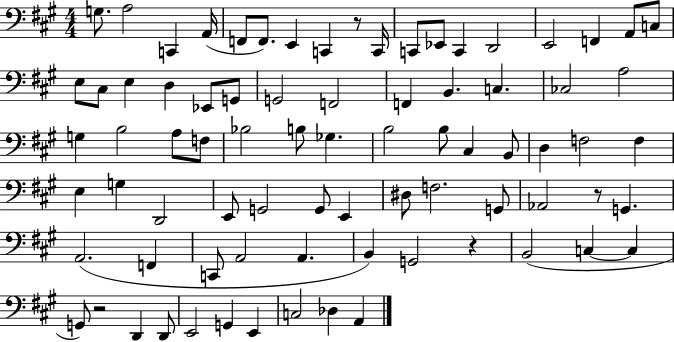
G3/e. A3/h C2/q A2/s F2/e F2/e. E2/q C2/q R/e C2/s C2/e Eb2/e C2/q D2/h E2/h F2/q A2/e C3/e E3/e C#3/e E3/q D3/q Eb2/e G2/e G2/h F2/h F2/q B2/q. C3/q. Cb3/h A3/h G3/q B3/h A3/e F3/e Bb3/h B3/e Gb3/q. B3/h B3/e C#3/q B2/e D3/q F3/h F3/q E3/q G3/q D2/h E2/e G2/h G2/e E2/q D#3/e F3/h. G2/e Ab2/h R/e G2/q. A2/h. F2/q C2/e A2/h A2/q. B2/q G2/h R/q B2/h C3/q C3/q G2/e R/h D2/q D2/e E2/h G2/q E2/q C3/h Db3/q A2/q